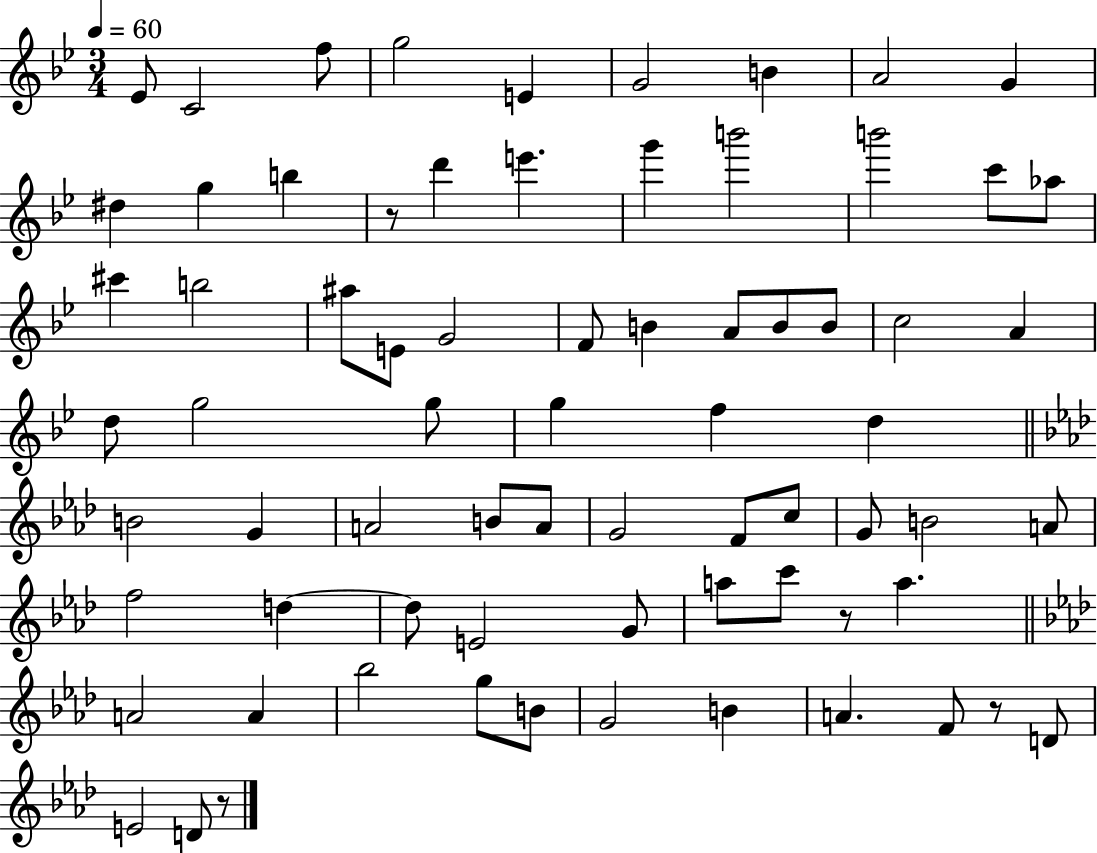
{
  \clef treble
  \numericTimeSignature
  \time 3/4
  \key bes \major
  \tempo 4 = 60
  ees'8 c'2 f''8 | g''2 e'4 | g'2 b'4 | a'2 g'4 | \break dis''4 g''4 b''4 | r8 d'''4 e'''4. | g'''4 b'''2 | b'''2 c'''8 aes''8 | \break cis'''4 b''2 | ais''8 e'8 g'2 | f'8 b'4 a'8 b'8 b'8 | c''2 a'4 | \break d''8 g''2 g''8 | g''4 f''4 d''4 | \bar "||" \break \key aes \major b'2 g'4 | a'2 b'8 a'8 | g'2 f'8 c''8 | g'8 b'2 a'8 | \break f''2 d''4~ | d''8 e'2 g'8 | a''8 c'''8 r8 a''4. | \bar "||" \break \key f \minor a'2 a'4 | bes''2 g''8 b'8 | g'2 b'4 | a'4. f'8 r8 d'8 | \break e'2 d'8 r8 | \bar "|."
}